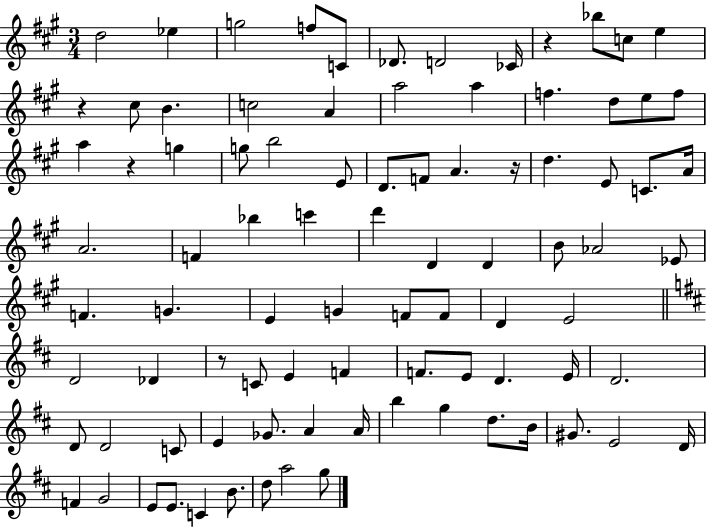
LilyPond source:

{
  \clef treble
  \numericTimeSignature
  \time 3/4
  \key a \major
  d''2 ees''4 | g''2 f''8 c'8 | des'8. d'2 ces'16 | r4 bes''8 c''8 e''4 | \break r4 cis''8 b'4. | c''2 a'4 | a''2 a''4 | f''4. d''8 e''8 f''8 | \break a''4 r4 g''4 | g''8 b''2 e'8 | d'8. f'8 a'4. r16 | d''4. e'8 c'8. a'16 | \break a'2. | f'4 bes''4 c'''4 | d'''4 d'4 d'4 | b'8 aes'2 ees'8 | \break f'4. g'4. | e'4 g'4 f'8 f'8 | d'4 e'2 | \bar "||" \break \key d \major d'2 des'4 | r8 c'8 e'4 f'4 | f'8. e'8 d'4. e'16 | d'2. | \break d'8 d'2 c'8 | e'4 ges'8. a'4 a'16 | b''4 g''4 d''8. b'16 | gis'8. e'2 d'16 | \break f'4 g'2 | e'8 e'8. c'4 b'8. | d''8 a''2 g''8 | \bar "|."
}